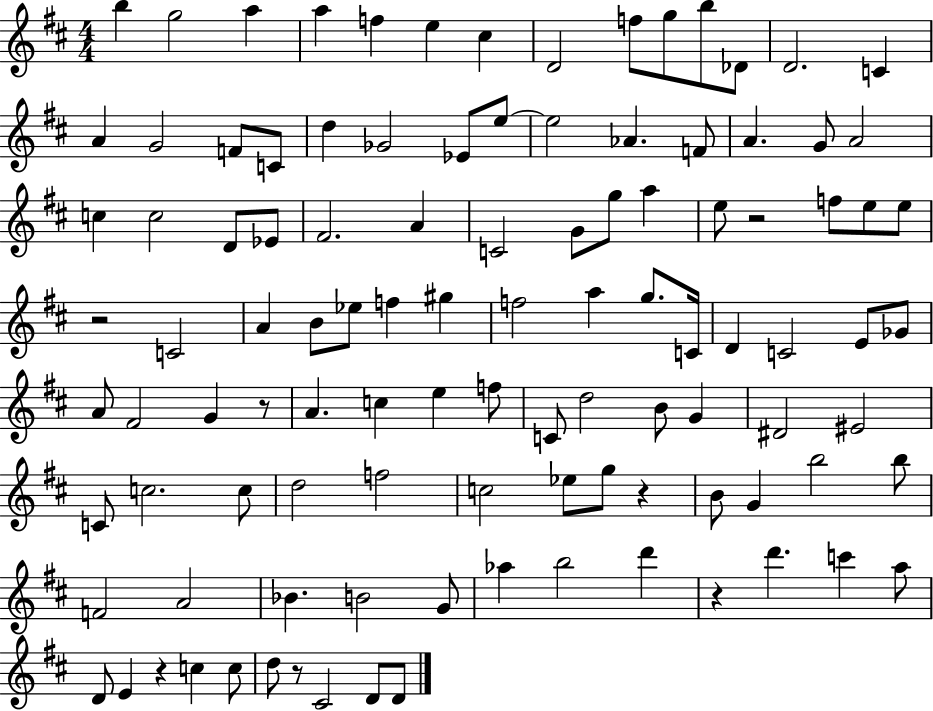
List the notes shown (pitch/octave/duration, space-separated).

B5/q G5/h A5/q A5/q F5/q E5/q C#5/q D4/h F5/e G5/e B5/e Db4/e D4/h. C4/q A4/q G4/h F4/e C4/e D5/q Gb4/h Eb4/e E5/e E5/h Ab4/q. F4/e A4/q. G4/e A4/h C5/q C5/h D4/e Eb4/e F#4/h. A4/q C4/h G4/e G5/e A5/q E5/e R/h F5/e E5/e E5/e R/h C4/h A4/q B4/e Eb5/e F5/q G#5/q F5/h A5/q G5/e. C4/s D4/q C4/h E4/e Gb4/e A4/e F#4/h G4/q R/e A4/q. C5/q E5/q F5/e C4/e D5/h B4/e G4/q D#4/h E#4/h C4/e C5/h. C5/e D5/h F5/h C5/h Eb5/e G5/e R/q B4/e G4/q B5/h B5/e F4/h A4/h Bb4/q. B4/h G4/e Ab5/q B5/h D6/q R/q D6/q. C6/q A5/e D4/e E4/q R/q C5/q C5/e D5/e R/e C#4/h D4/e D4/e